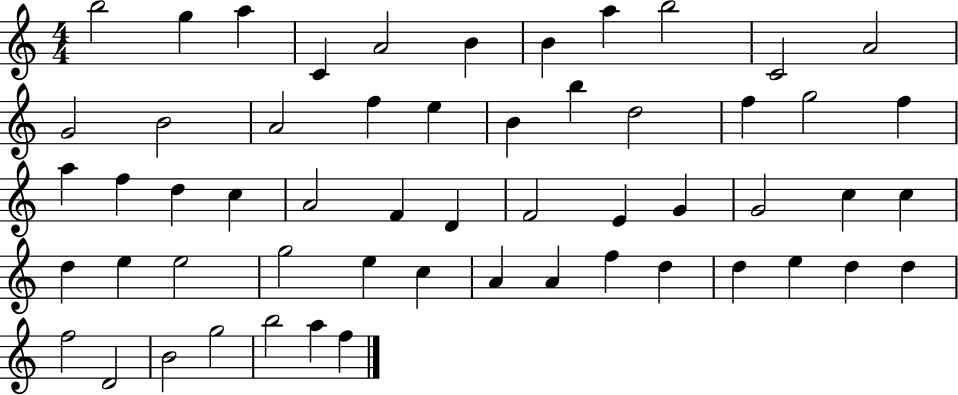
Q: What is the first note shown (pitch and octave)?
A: B5